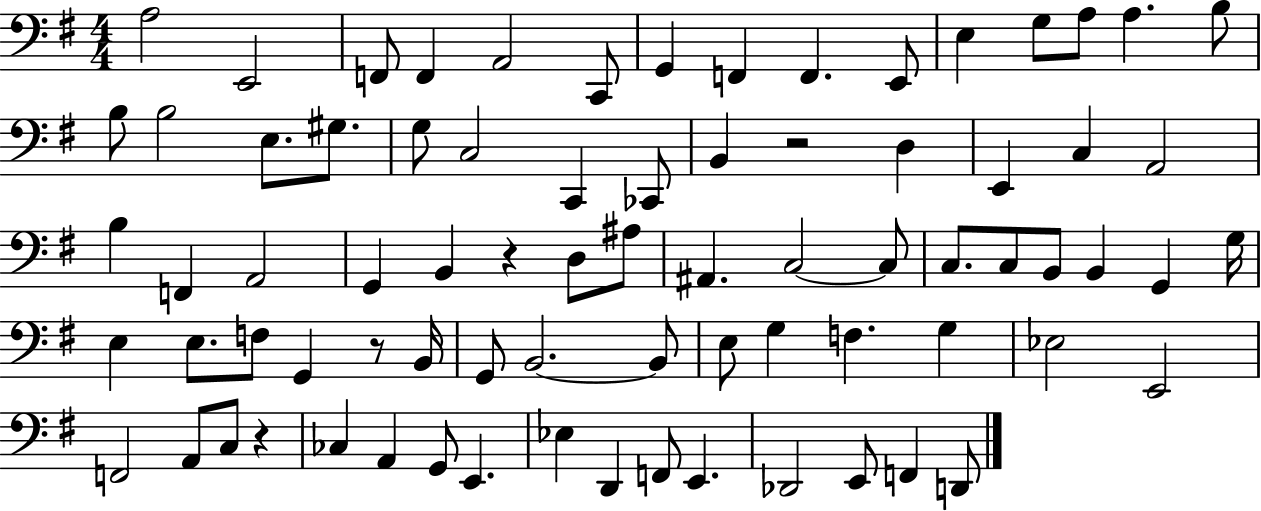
A3/h E2/h F2/e F2/q A2/h C2/e G2/q F2/q F2/q. E2/e E3/q G3/e A3/e A3/q. B3/e B3/e B3/h E3/e. G#3/e. G3/e C3/h C2/q Cb2/e B2/q R/h D3/q E2/q C3/q A2/h B3/q F2/q A2/h G2/q B2/q R/q D3/e A#3/e A#2/q. C3/h C3/e C3/e. C3/e B2/e B2/q G2/q G3/s E3/q E3/e. F3/e G2/q R/e B2/s G2/e B2/h. B2/e E3/e G3/q F3/q. G3/q Eb3/h E2/h F2/h A2/e C3/e R/q Cb3/q A2/q G2/e E2/q. Eb3/q D2/q F2/e E2/q. Db2/h E2/e F2/q D2/e